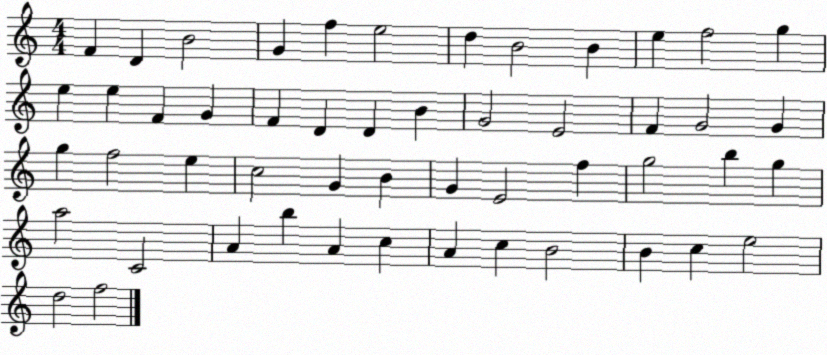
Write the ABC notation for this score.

X:1
T:
M:4/4
L:1/8
K:C
F2 D2 B4 | G2 f2 e4 | d2 B4 B2 | e2 f4 g2 |
e2 e2 F2 G2 | F2 D2 D2 B2 | G4 E4 | F2 G4 G2 |
g2 f4 e2 | c4 G2 B2 | G2 E4 f2 | g4 b2 g2 |
a4 C4 | A2 b2 A2 c2 | A2 c2 B4 | B2 c2 e4 |
d4 f4 |]